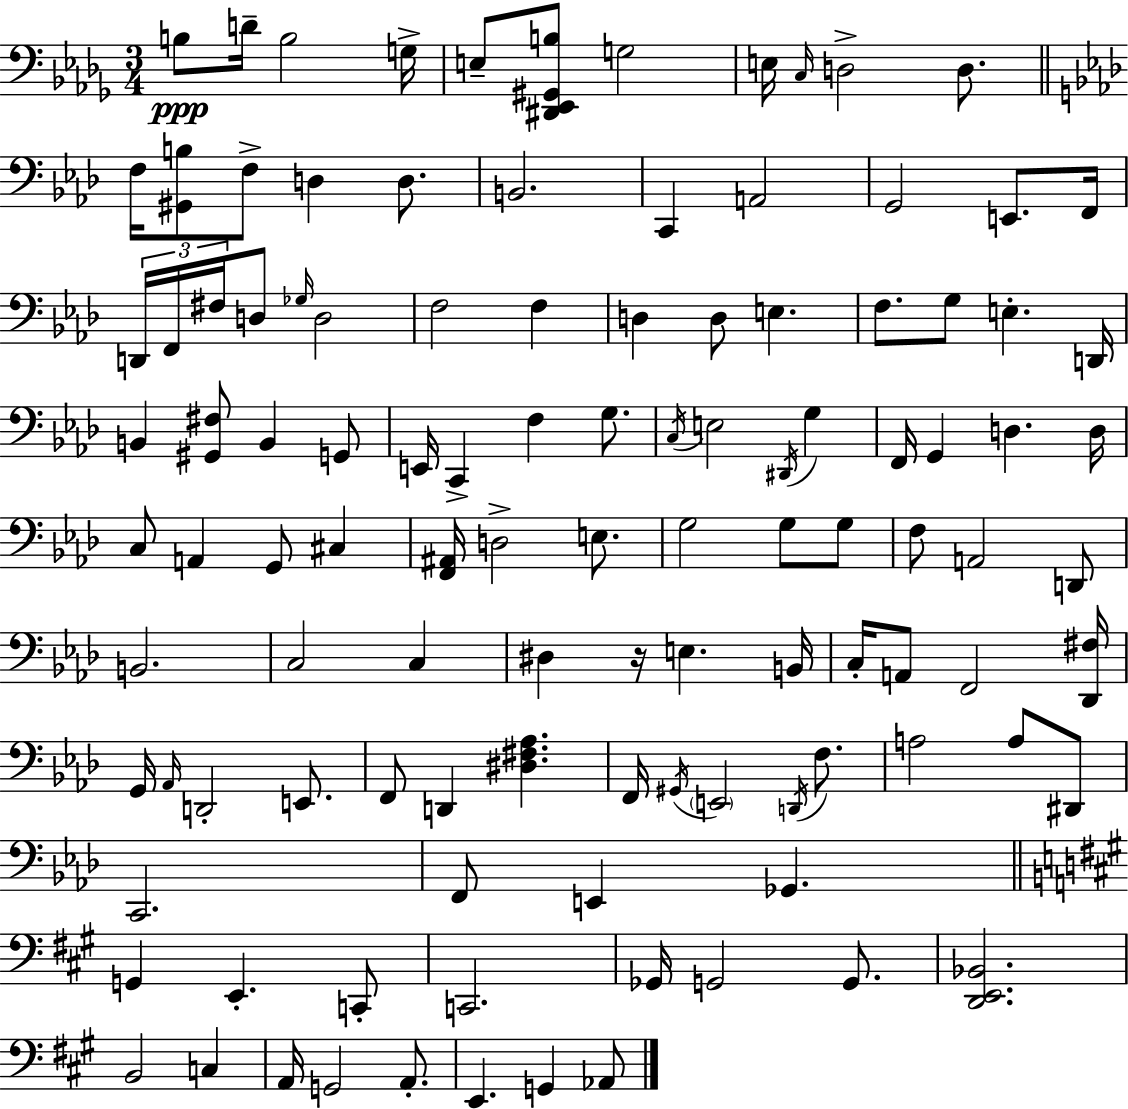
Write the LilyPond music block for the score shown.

{
  \clef bass
  \numericTimeSignature
  \time 3/4
  \key bes \minor
  b8\ppp d'16-- b2 g16-> | e8-- <dis, ees, gis, b>8 g2 | e16 \grace { c16 } d2-> d8. | \bar "||" \break \key aes \major f16 <gis, b>8 f8-> d4 d8. | b,2. | c,4 a,2 | g,2 e,8. f,16 | \break \tuplet 3/2 { d,16 f,16 fis16 } d8 \grace { ges16 } d2 | f2 f4 | d4 d8 e4. | f8. g8 e4.-. d,16 | \break b,4 <gis, fis>8 b,4 g,8 | e,16 c,4-> f4 g8. | \acciaccatura { c16 } e2 \acciaccatura { dis,16 } g4 | f,16 g,4 d4. d16 | \break c8 a,4 g,8 cis4 | <f, ais,>16 d2-> e8. | g2 g8 g8 | f8 a,2 d,8 | \break b,2. | c2 c4 | dis4 r16 e4. b,16 | c16-. a,8 f,2 <des, fis>16 | \break g,16 \grace { aes,16 } d,2-. e,8. | f,8 d,4 <dis fis aes>4. | f,16 \acciaccatura { gis,16 } \parenthesize e,2 \acciaccatura { d,16 } f8. | a2 a8 dis,8 | \break c,2. | f,8 e,4 ges,4. | \bar "||" \break \key a \major g,4 e,4.-. c,8-. | c,2. | ges,16 g,2 g,8. | <d, e, bes,>2. | \break b,2 c4 | a,16 g,2 a,8.-. | e,4. g,4 aes,8 | \bar "|."
}